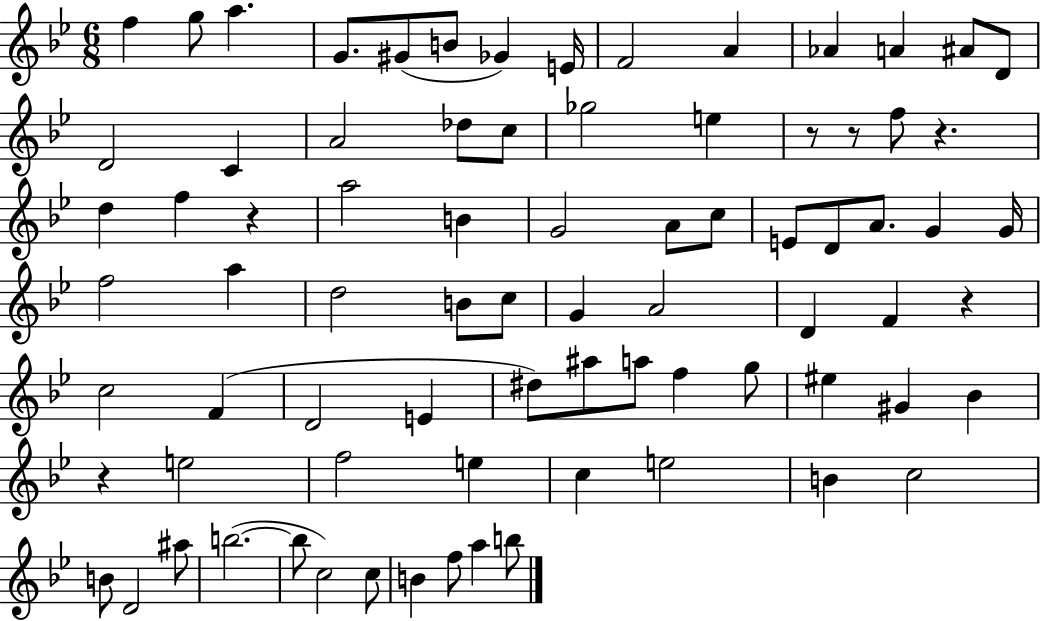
{
  \clef treble
  \numericTimeSignature
  \time 6/8
  \key bes \major
  f''4 g''8 a''4. | g'8. gis'8( b'8 ges'4) e'16 | f'2 a'4 | aes'4 a'4 ais'8 d'8 | \break d'2 c'4 | a'2 des''8 c''8 | ges''2 e''4 | r8 r8 f''8 r4. | \break d''4 f''4 r4 | a''2 b'4 | g'2 a'8 c''8 | e'8 d'8 a'8. g'4 g'16 | \break f''2 a''4 | d''2 b'8 c''8 | g'4 a'2 | d'4 f'4 r4 | \break c''2 f'4( | d'2 e'4 | dis''8) ais''8 a''8 f''4 g''8 | eis''4 gis'4 bes'4 | \break r4 e''2 | f''2 e''4 | c''4 e''2 | b'4 c''2 | \break b'8 d'2 ais''8 | b''2.~( | b''8 c''2) c''8 | b'4 f''8 a''4 b''8 | \break \bar "|."
}